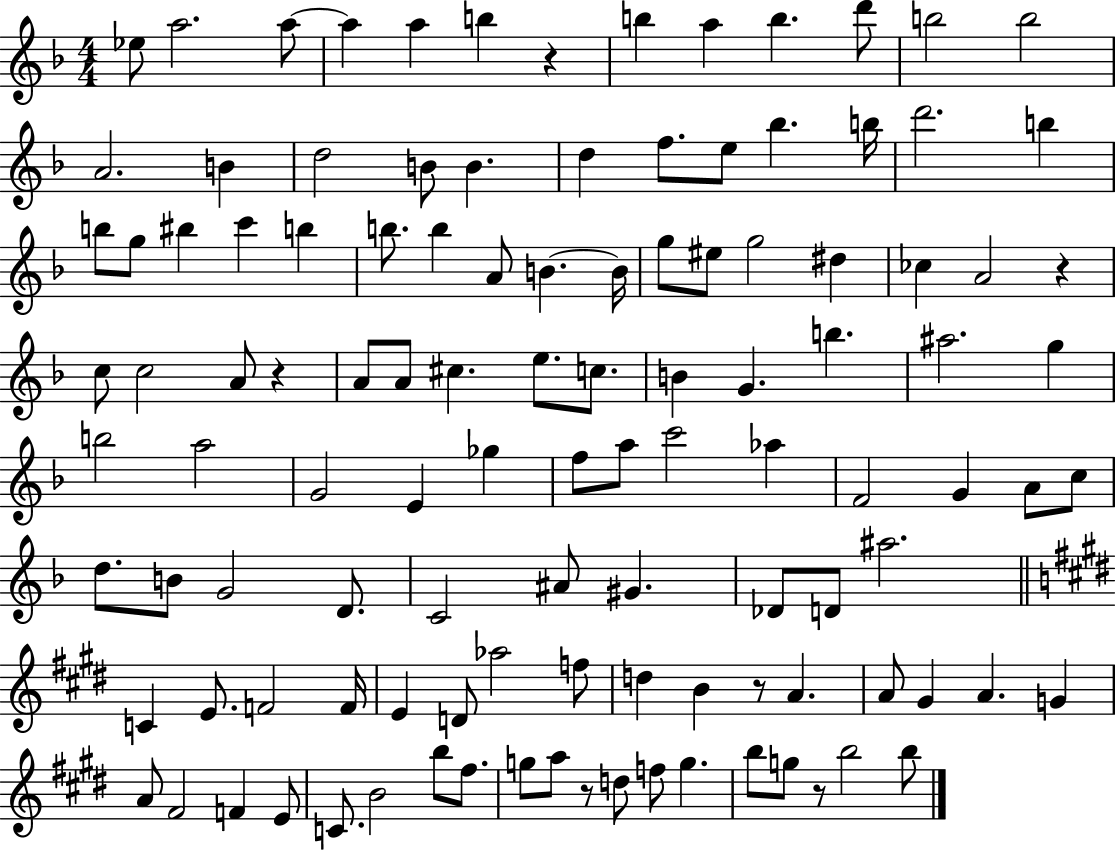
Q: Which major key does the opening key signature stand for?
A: F major